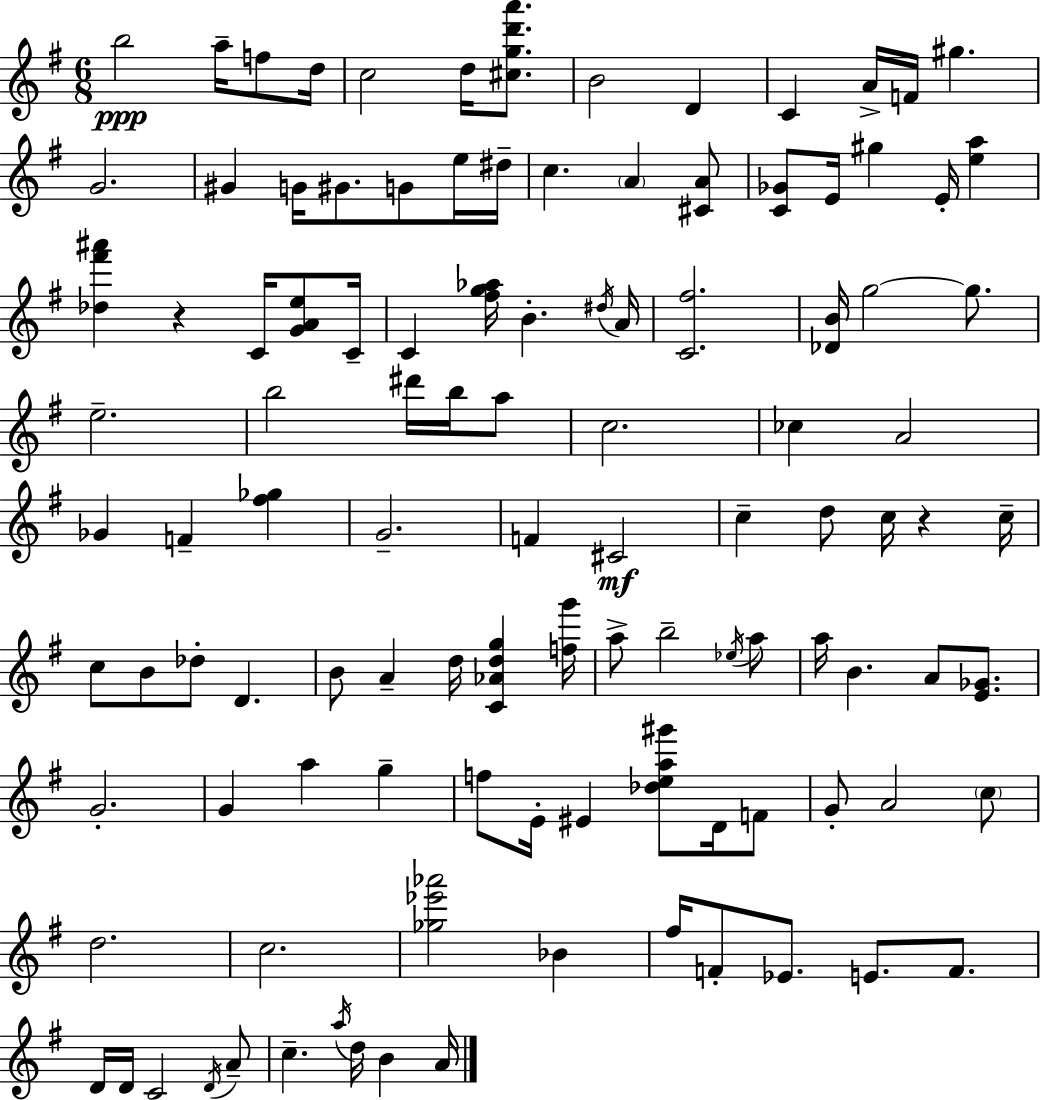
{
  \clef treble
  \numericTimeSignature
  \time 6/8
  \key e \minor
  b''2\ppp a''16-- f''8 d''16 | c''2 d''16 <cis'' g'' d''' a'''>8. | b'2 d'4 | c'4 a'16-> f'16 gis''4. | \break g'2. | gis'4 g'16 gis'8. g'8 e''16 dis''16-- | c''4. \parenthesize a'4 <cis' a'>8 | <c' ges'>8 e'16 gis''4 e'16-. <e'' a''>4 | \break <des'' fis''' ais'''>4 r4 c'16 <g' a' e''>8 c'16-- | c'4 <fis'' g'' aes''>16 b'4.-. \acciaccatura { dis''16 } a'16 | <c' fis''>2. | <des' b'>16 g''2~ g''8. | \break e''2.-- | b''2 dis'''16 b''16 a''8 | c''2. | ces''4 a'2 | \break ges'4 f'4-- <fis'' ges''>4 | g'2.-- | f'4 cis'2\mf | c''4-- d''8 c''16 r4 c''16-- | \break c''8 b'8 des''8-. d'4. | b'8 a'4-- d''16 <c' aes' d'' g''>4 <f'' g'''>16 | a''8-> b''2-- \acciaccatura { ees''16 } a''8 | a''16 b'4. a'8 <e' ges'>8. | \break g'2.-. | g'4 a''4 g''4-- | f''8 e'16-. eis'4 <des'' e'' a'' gis'''>8 d'16 f'8 | g'8-. a'2 \parenthesize c''8 | \break d''2. | c''2. | <ges'' ees''' aes'''>2 bes'4 | fis''16 f'8-. ees'8. e'8. f'8. | \break d'16 d'16 c'2 \acciaccatura { d'16 } a'8-- | c''4.-- \acciaccatura { a''16 } d''16 b'4 a'16 | \bar "|."
}